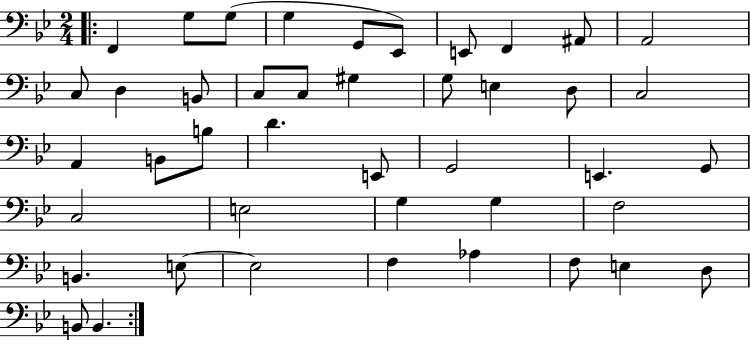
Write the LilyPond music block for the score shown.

{
  \clef bass
  \numericTimeSignature
  \time 2/4
  \key bes \major
  \repeat volta 2 { \bar ".|:" f,4 g8 g8( | g4 g,8 ees,8) | e,8 f,4 ais,8 | a,2 | \break c8 d4 b,8 | c8 c8 gis4 | g8 e4 d8 | c2 | \break a,4 b,8 b8 | d'4. e,8 | g,2 | e,4. g,8 | \break c2 | e2 | g4 g4 | f2 | \break b,4. e8~ | e2 | f4 aes4 | f8 e4 d8 | \break b,8 b,4. | }
}